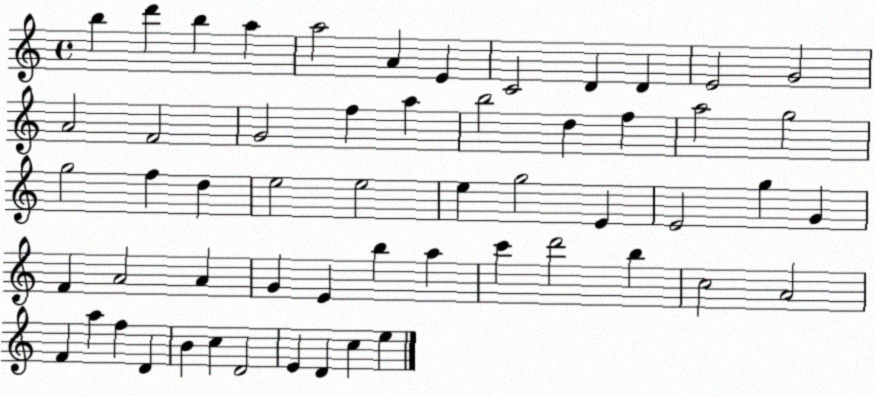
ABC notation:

X:1
T:
M:C
L:1/8
K:C
b2 d'2 b2 a2 | a4 A2 E2 | C4 D2 D2 | E4 G4 |
A4 F4 | G4 f2 a2 | b4 d2 f2 | a4 g4 |
g4 f2 d2 | e4 e4 | e2 g4 E2 | E4 g2 G2 |
F2 A4 A2 | G2 E2 b2 a2 | c'2 d'4 b2 | c4 A4 |
F2 a2 f2 D2 | B2 c2 D4 | E2 D2 c2 e2 |]